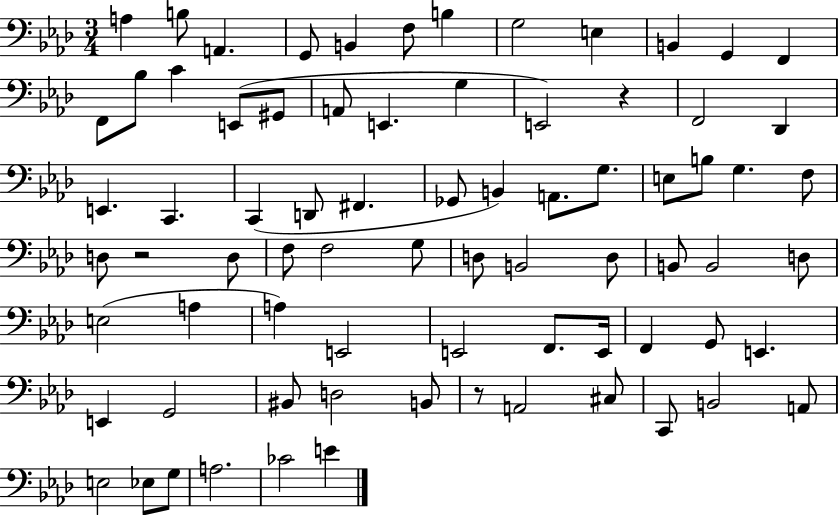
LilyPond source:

{
  \clef bass
  \numericTimeSignature
  \time 3/4
  \key aes \major
  a4 b8 a,4. | g,8 b,4 f8 b4 | g2 e4 | b,4 g,4 f,4 | \break f,8 bes8 c'4 e,8( gis,8 | a,8 e,4. g4 | e,2) r4 | f,2 des,4 | \break e,4. c,4. | c,4( d,8 fis,4. | ges,8 b,4) a,8. g8. | e8 b8 g4. f8 | \break d8 r2 d8 | f8 f2 g8 | d8 b,2 d8 | b,8 b,2 d8 | \break e2( a4 | a4) e,2 | e,2 f,8. e,16 | f,4 g,8 e,4. | \break e,4 g,2 | bis,8 d2 b,8 | r8 a,2 cis8 | c,8 b,2 a,8 | \break e2 ees8 g8 | a2. | ces'2 e'4 | \bar "|."
}